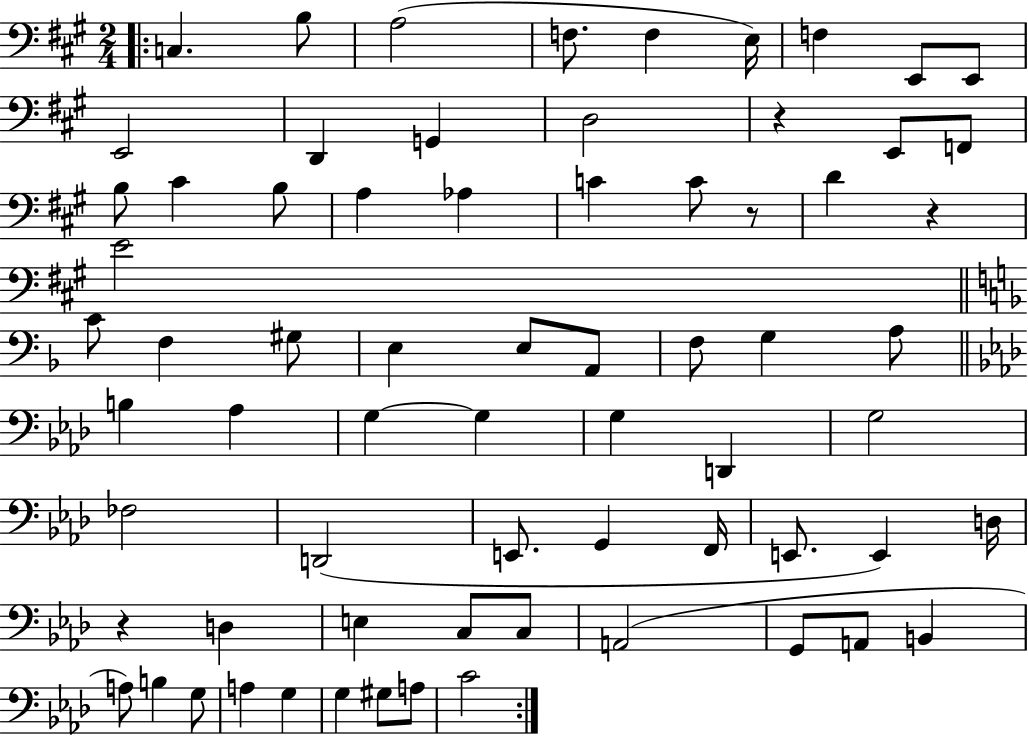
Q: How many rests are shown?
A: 4